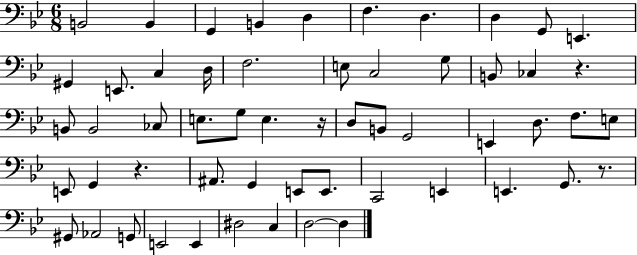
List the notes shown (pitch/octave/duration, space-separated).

B2/h B2/q G2/q B2/q D3/q F3/q. D3/q. D3/q G2/e E2/q. G#2/q E2/e. C3/q D3/s F3/h. E3/e C3/h G3/e B2/e Cb3/q R/q. B2/e B2/h Cb3/e E3/e. G3/e E3/q. R/s D3/e B2/e G2/h E2/q D3/e. F3/e. E3/e E2/e G2/q R/q. A#2/e. G2/q E2/e E2/e. C2/h E2/q E2/q. G2/e. R/e. G#2/e Ab2/h G2/e E2/h E2/q D#3/h C3/q D3/h D3/q